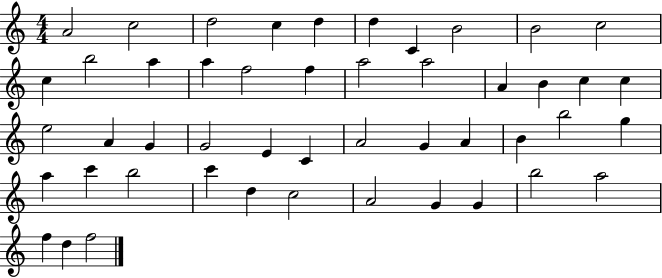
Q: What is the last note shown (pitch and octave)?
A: F5